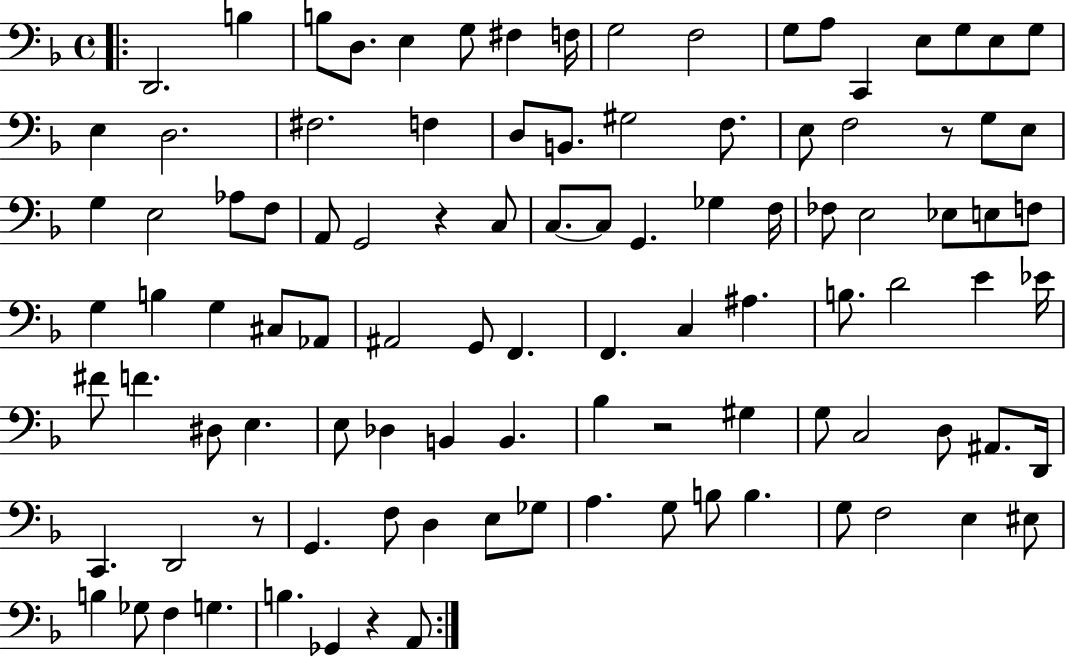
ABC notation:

X:1
T:
M:C
L:1/8
K:F clef=bass
|: D,,6 =B,2 | =B, D,3/2 E,2 G, ^F,2 =F,/2 | G,4 F,4 | G, A, C,,2 E, G, E, G, |
E,2 D,6 | ^F,6 =F,2 | D, =B,,3/2 ^G,4 F,3/2 | E, F,4 z G, E, |
G,2 E,4 _A, F, | A,, G,,4 z2 C, | C,3/2- C, G,,3 _G,2 F,/2 | _F, E,4 _E, =E, =F, |
G,2 =B,2 G,2 ^C, _A,, | ^A,,4 G,, F,,3 | F,,3 C,2 ^A,3 | =B,3/2 D4 E2 _E/2 |
^F =F3 ^D, E,3 | E, _D,2 =B,,2 =B,,3 | B,2 z4 ^G,2 | G, C,4 D, ^A,,3/2 D,,/2 |
C,,3 D,,4 z | G,,3 F, D,2 E, _G, | A,3 G, =B, =B,3 | G, F,4 E,2 ^E, |
=B,2 _G, F,2 =G,3 | =B,3 _G,,2 z2 A,, :|